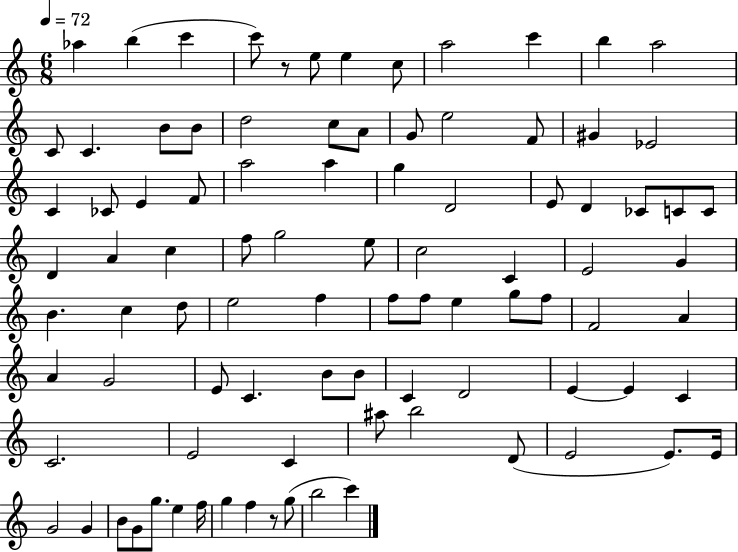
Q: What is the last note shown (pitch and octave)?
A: C6